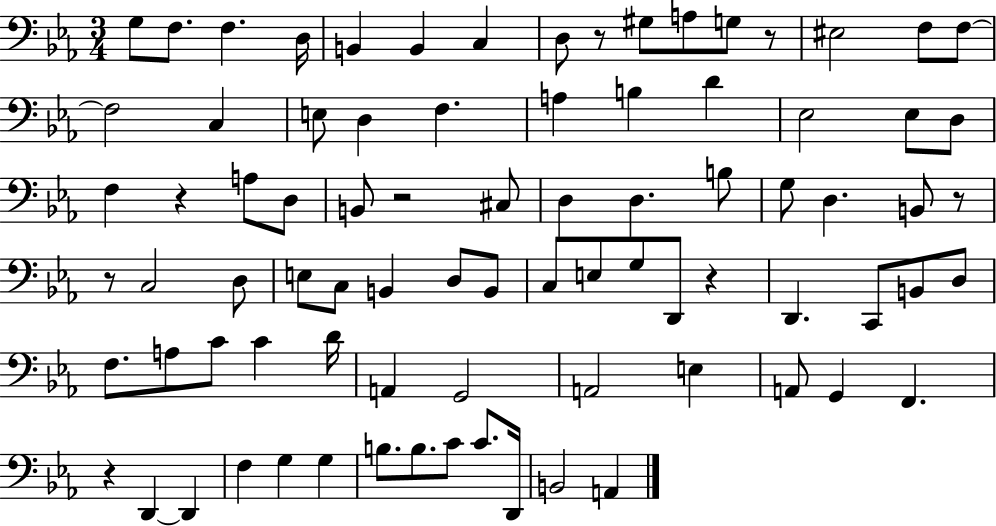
{
  \clef bass
  \numericTimeSignature
  \time 3/4
  \key ees \major
  g8 f8. f4. d16 | b,4 b,4 c4 | d8 r8 gis8 a8 g8 r8 | eis2 f8 f8~ | \break f2 c4 | e8 d4 f4. | a4 b4 d'4 | ees2 ees8 d8 | \break f4 r4 a8 d8 | b,8 r2 cis8 | d4 d4. b8 | g8 d4. b,8 r8 | \break r8 c2 d8 | e8 c8 b,4 d8 b,8 | c8 e8 g8 d,8 r4 | d,4. c,8 b,8 d8 | \break f8. a8 c'8 c'4 d'16 | a,4 g,2 | a,2 e4 | a,8 g,4 f,4. | \break r4 d,4~ d,4 | f4 g4 g4 | b8. b8. c'8 c'8. d,16 | b,2 a,4 | \break \bar "|."
}